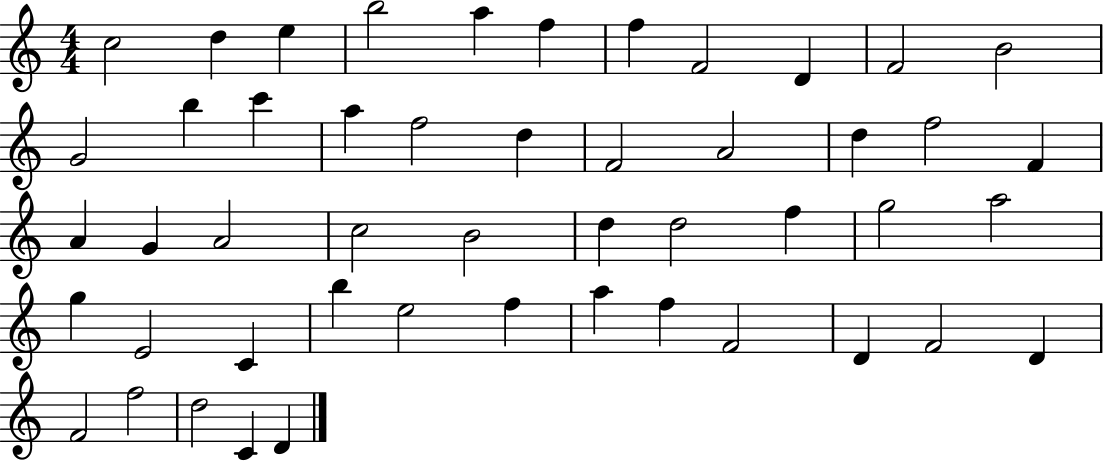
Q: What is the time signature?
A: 4/4